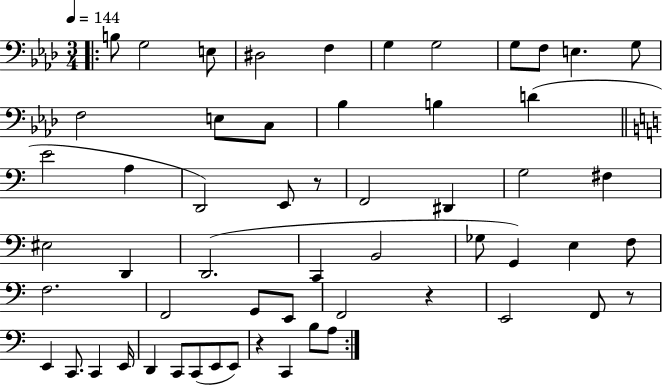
B3/e G3/h E3/e D#3/h F3/q G3/q G3/h G3/e F3/e E3/q. G3/e F3/h E3/e C3/e Bb3/q B3/q D4/q E4/h A3/q D2/h E2/e R/e F2/h D#2/q G3/h F#3/q E#3/h D2/q D2/h. C2/q B2/h Gb3/e G2/q E3/q F3/e F3/h. F2/h G2/e E2/e F2/h R/q E2/h F2/e R/e E2/q C2/e. C2/q E2/s D2/q C2/e C2/e E2/e E2/e R/q C2/q B3/e A3/e